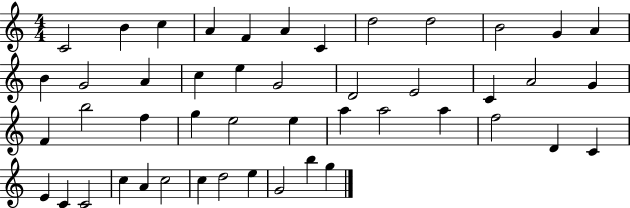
{
  \clef treble
  \numericTimeSignature
  \time 4/4
  \key c \major
  c'2 b'4 c''4 | a'4 f'4 a'4 c'4 | d''2 d''2 | b'2 g'4 a'4 | \break b'4 g'2 a'4 | c''4 e''4 g'2 | d'2 e'2 | c'4 a'2 g'4 | \break f'4 b''2 f''4 | g''4 e''2 e''4 | a''4 a''2 a''4 | f''2 d'4 c'4 | \break e'4 c'4 c'2 | c''4 a'4 c''2 | c''4 d''2 e''4 | g'2 b''4 g''4 | \break \bar "|."
}